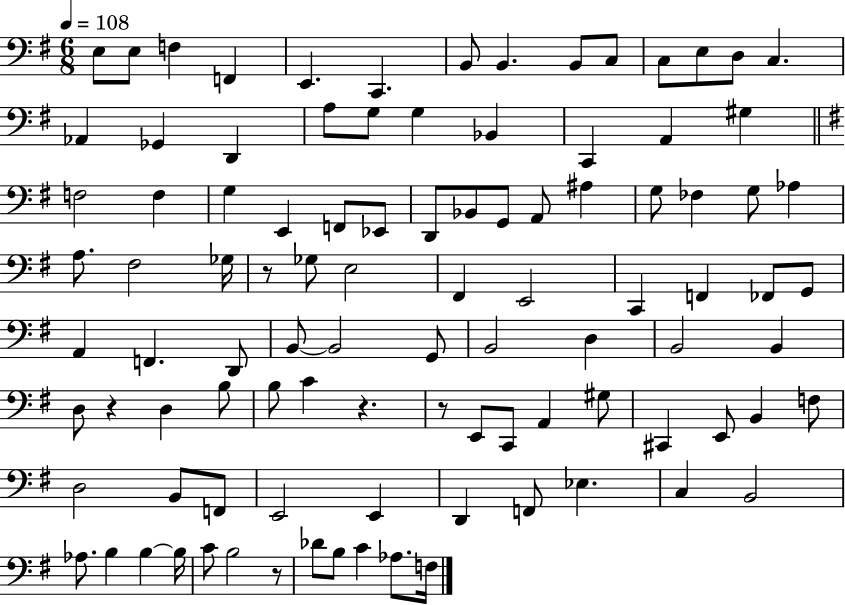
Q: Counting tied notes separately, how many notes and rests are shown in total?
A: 99